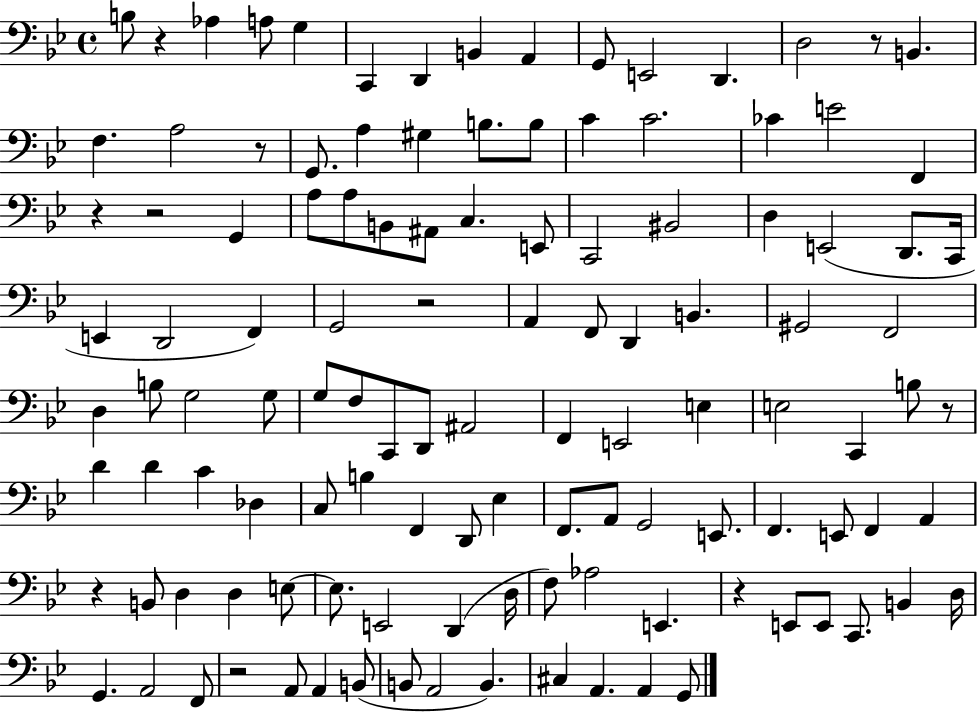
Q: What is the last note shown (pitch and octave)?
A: G2